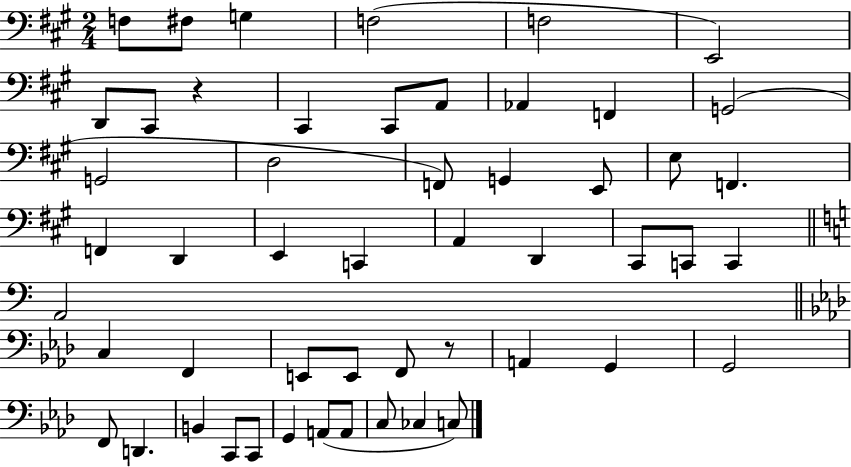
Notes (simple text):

F3/e F#3/e G3/q F3/h F3/h E2/h D2/e C#2/e R/q C#2/q C#2/e A2/e Ab2/q F2/q G2/h G2/h D3/h F2/e G2/q E2/e E3/e F2/q. F2/q D2/q E2/q C2/q A2/q D2/q C#2/e C2/e C2/q A2/h C3/q F2/q E2/e E2/e F2/e R/e A2/q G2/q G2/h F2/e D2/q. B2/q C2/e C2/e G2/q A2/e A2/e C3/e Cb3/q C3/e